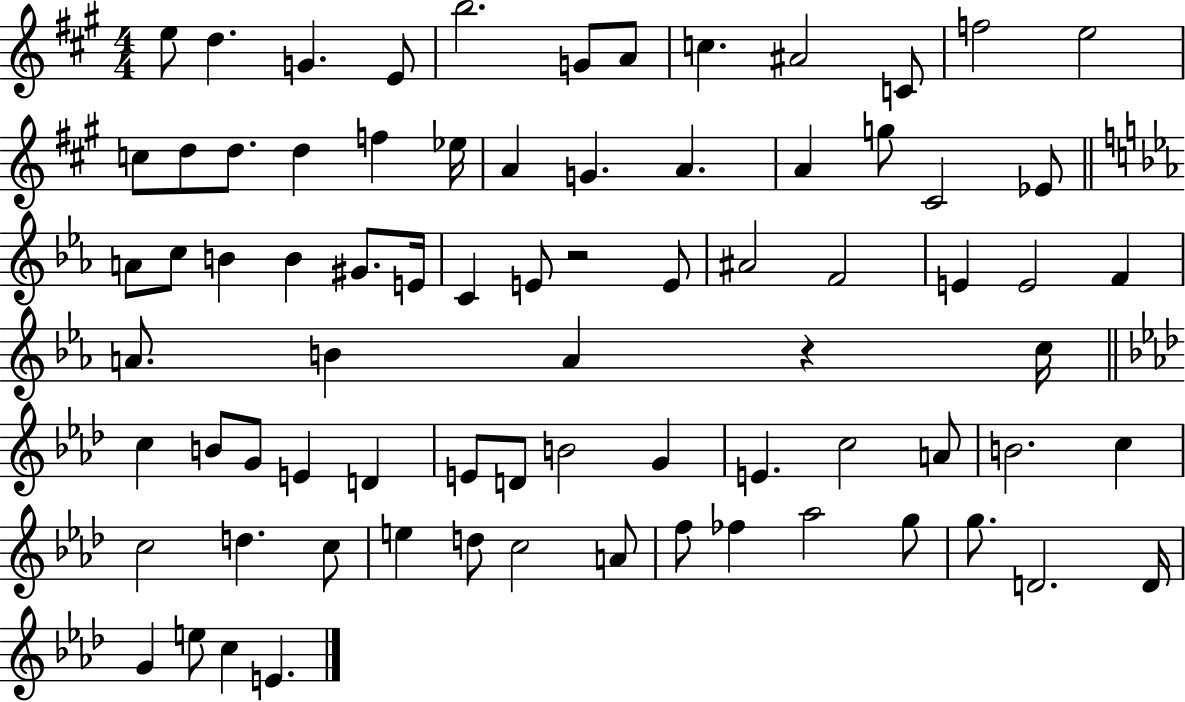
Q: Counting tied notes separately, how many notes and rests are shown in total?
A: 77